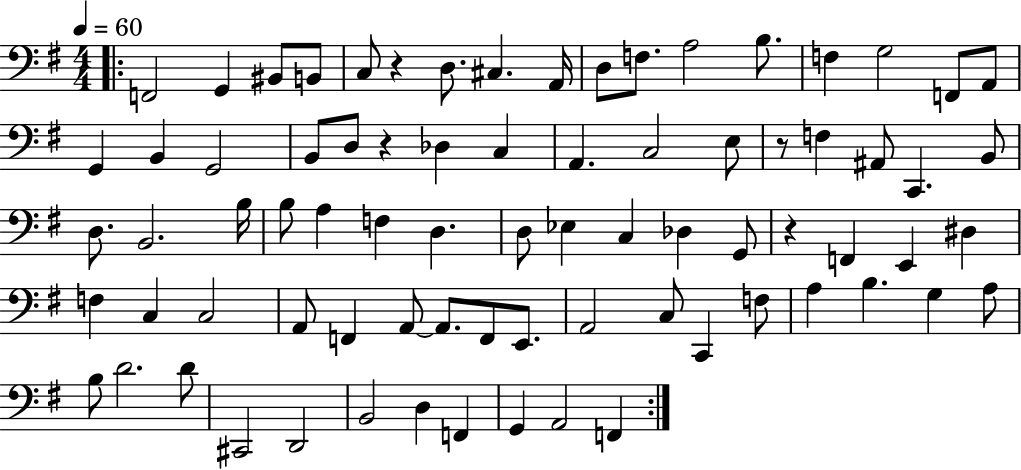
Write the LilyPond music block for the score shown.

{
  \clef bass
  \numericTimeSignature
  \time 4/4
  \key g \major
  \tempo 4 = 60
  \repeat volta 2 { \bar ".|:" f,2 g,4 bis,8 b,8 | c8 r4 d8. cis4. a,16 | d8 f8. a2 b8. | f4 g2 f,8 a,8 | \break g,4 b,4 g,2 | b,8 d8 r4 des4 c4 | a,4. c2 e8 | r8 f4 ais,8 c,4. b,8 | \break d8. b,2. b16 | b8 a4 f4 d4. | d8 ees4 c4 des4 g,8 | r4 f,4 e,4 dis4 | \break f4 c4 c2 | a,8 f,4 a,8~ a,8. f,8 e,8. | a,2 c8 c,4 f8 | a4 b4. g4 a8 | \break b8 d'2. d'8 | cis,2 d,2 | b,2 d4 f,4 | g,4 a,2 f,4 | \break }
}